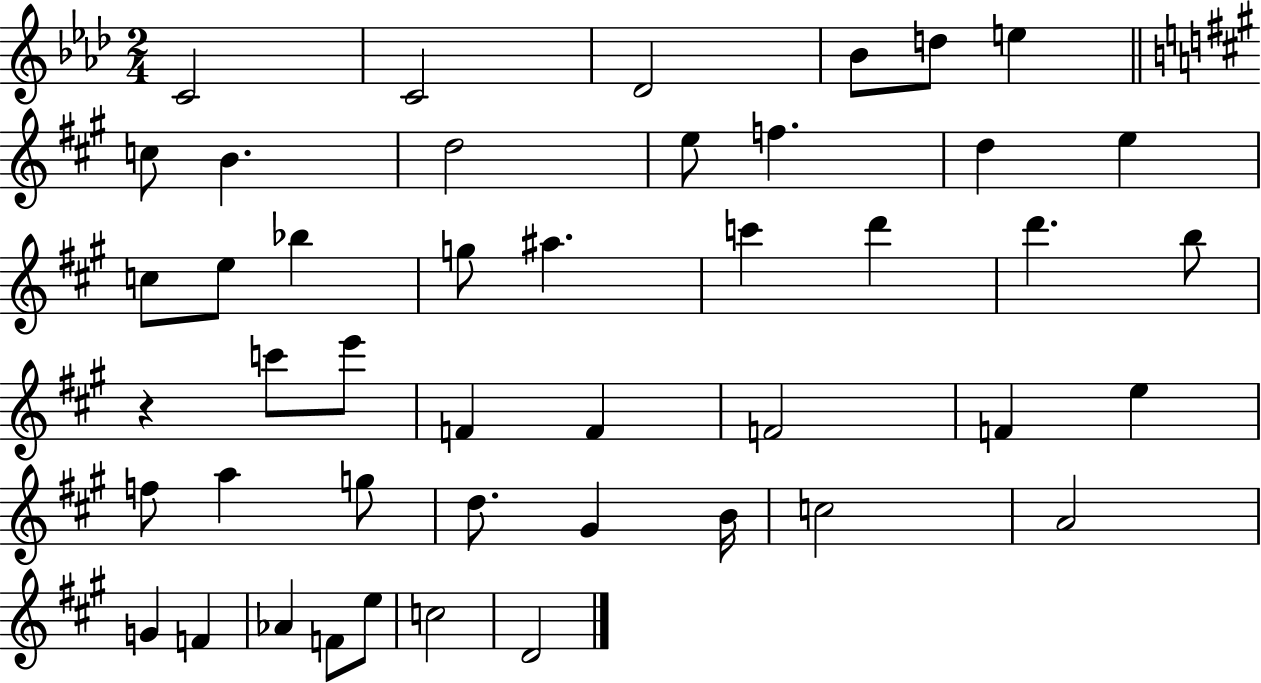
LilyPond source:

{
  \clef treble
  \numericTimeSignature
  \time 2/4
  \key aes \major
  c'2 | c'2 | des'2 | bes'8 d''8 e''4 | \break \bar "||" \break \key a \major c''8 b'4. | d''2 | e''8 f''4. | d''4 e''4 | \break c''8 e''8 bes''4 | g''8 ais''4. | c'''4 d'''4 | d'''4. b''8 | \break r4 c'''8 e'''8 | f'4 f'4 | f'2 | f'4 e''4 | \break f''8 a''4 g''8 | d''8. gis'4 b'16 | c''2 | a'2 | \break g'4 f'4 | aes'4 f'8 e''8 | c''2 | d'2 | \break \bar "|."
}